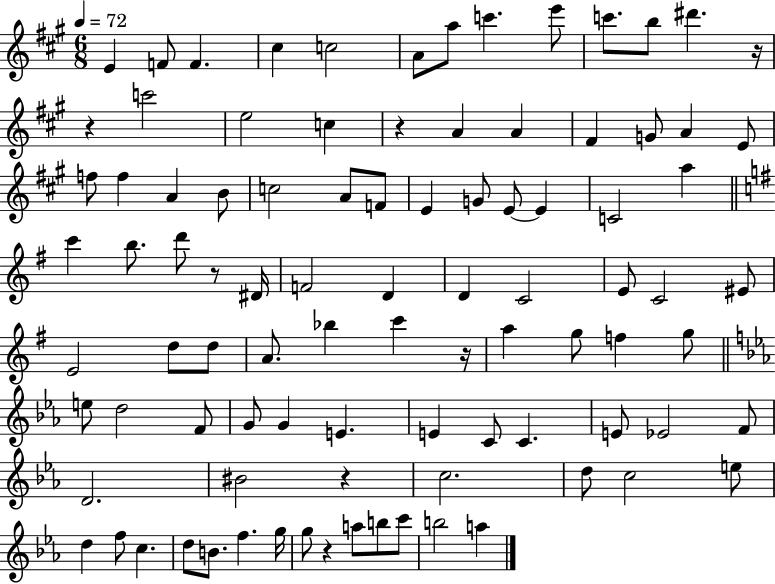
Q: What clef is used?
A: treble